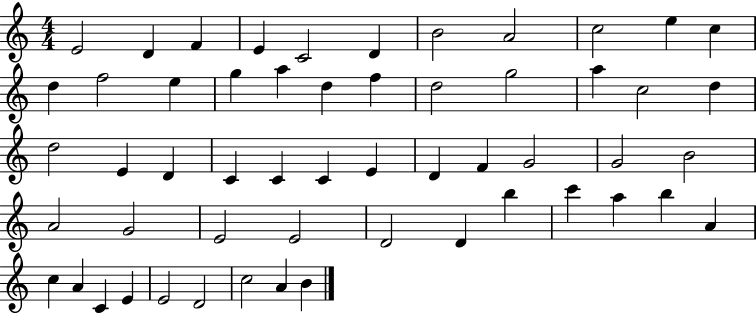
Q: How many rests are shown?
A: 0